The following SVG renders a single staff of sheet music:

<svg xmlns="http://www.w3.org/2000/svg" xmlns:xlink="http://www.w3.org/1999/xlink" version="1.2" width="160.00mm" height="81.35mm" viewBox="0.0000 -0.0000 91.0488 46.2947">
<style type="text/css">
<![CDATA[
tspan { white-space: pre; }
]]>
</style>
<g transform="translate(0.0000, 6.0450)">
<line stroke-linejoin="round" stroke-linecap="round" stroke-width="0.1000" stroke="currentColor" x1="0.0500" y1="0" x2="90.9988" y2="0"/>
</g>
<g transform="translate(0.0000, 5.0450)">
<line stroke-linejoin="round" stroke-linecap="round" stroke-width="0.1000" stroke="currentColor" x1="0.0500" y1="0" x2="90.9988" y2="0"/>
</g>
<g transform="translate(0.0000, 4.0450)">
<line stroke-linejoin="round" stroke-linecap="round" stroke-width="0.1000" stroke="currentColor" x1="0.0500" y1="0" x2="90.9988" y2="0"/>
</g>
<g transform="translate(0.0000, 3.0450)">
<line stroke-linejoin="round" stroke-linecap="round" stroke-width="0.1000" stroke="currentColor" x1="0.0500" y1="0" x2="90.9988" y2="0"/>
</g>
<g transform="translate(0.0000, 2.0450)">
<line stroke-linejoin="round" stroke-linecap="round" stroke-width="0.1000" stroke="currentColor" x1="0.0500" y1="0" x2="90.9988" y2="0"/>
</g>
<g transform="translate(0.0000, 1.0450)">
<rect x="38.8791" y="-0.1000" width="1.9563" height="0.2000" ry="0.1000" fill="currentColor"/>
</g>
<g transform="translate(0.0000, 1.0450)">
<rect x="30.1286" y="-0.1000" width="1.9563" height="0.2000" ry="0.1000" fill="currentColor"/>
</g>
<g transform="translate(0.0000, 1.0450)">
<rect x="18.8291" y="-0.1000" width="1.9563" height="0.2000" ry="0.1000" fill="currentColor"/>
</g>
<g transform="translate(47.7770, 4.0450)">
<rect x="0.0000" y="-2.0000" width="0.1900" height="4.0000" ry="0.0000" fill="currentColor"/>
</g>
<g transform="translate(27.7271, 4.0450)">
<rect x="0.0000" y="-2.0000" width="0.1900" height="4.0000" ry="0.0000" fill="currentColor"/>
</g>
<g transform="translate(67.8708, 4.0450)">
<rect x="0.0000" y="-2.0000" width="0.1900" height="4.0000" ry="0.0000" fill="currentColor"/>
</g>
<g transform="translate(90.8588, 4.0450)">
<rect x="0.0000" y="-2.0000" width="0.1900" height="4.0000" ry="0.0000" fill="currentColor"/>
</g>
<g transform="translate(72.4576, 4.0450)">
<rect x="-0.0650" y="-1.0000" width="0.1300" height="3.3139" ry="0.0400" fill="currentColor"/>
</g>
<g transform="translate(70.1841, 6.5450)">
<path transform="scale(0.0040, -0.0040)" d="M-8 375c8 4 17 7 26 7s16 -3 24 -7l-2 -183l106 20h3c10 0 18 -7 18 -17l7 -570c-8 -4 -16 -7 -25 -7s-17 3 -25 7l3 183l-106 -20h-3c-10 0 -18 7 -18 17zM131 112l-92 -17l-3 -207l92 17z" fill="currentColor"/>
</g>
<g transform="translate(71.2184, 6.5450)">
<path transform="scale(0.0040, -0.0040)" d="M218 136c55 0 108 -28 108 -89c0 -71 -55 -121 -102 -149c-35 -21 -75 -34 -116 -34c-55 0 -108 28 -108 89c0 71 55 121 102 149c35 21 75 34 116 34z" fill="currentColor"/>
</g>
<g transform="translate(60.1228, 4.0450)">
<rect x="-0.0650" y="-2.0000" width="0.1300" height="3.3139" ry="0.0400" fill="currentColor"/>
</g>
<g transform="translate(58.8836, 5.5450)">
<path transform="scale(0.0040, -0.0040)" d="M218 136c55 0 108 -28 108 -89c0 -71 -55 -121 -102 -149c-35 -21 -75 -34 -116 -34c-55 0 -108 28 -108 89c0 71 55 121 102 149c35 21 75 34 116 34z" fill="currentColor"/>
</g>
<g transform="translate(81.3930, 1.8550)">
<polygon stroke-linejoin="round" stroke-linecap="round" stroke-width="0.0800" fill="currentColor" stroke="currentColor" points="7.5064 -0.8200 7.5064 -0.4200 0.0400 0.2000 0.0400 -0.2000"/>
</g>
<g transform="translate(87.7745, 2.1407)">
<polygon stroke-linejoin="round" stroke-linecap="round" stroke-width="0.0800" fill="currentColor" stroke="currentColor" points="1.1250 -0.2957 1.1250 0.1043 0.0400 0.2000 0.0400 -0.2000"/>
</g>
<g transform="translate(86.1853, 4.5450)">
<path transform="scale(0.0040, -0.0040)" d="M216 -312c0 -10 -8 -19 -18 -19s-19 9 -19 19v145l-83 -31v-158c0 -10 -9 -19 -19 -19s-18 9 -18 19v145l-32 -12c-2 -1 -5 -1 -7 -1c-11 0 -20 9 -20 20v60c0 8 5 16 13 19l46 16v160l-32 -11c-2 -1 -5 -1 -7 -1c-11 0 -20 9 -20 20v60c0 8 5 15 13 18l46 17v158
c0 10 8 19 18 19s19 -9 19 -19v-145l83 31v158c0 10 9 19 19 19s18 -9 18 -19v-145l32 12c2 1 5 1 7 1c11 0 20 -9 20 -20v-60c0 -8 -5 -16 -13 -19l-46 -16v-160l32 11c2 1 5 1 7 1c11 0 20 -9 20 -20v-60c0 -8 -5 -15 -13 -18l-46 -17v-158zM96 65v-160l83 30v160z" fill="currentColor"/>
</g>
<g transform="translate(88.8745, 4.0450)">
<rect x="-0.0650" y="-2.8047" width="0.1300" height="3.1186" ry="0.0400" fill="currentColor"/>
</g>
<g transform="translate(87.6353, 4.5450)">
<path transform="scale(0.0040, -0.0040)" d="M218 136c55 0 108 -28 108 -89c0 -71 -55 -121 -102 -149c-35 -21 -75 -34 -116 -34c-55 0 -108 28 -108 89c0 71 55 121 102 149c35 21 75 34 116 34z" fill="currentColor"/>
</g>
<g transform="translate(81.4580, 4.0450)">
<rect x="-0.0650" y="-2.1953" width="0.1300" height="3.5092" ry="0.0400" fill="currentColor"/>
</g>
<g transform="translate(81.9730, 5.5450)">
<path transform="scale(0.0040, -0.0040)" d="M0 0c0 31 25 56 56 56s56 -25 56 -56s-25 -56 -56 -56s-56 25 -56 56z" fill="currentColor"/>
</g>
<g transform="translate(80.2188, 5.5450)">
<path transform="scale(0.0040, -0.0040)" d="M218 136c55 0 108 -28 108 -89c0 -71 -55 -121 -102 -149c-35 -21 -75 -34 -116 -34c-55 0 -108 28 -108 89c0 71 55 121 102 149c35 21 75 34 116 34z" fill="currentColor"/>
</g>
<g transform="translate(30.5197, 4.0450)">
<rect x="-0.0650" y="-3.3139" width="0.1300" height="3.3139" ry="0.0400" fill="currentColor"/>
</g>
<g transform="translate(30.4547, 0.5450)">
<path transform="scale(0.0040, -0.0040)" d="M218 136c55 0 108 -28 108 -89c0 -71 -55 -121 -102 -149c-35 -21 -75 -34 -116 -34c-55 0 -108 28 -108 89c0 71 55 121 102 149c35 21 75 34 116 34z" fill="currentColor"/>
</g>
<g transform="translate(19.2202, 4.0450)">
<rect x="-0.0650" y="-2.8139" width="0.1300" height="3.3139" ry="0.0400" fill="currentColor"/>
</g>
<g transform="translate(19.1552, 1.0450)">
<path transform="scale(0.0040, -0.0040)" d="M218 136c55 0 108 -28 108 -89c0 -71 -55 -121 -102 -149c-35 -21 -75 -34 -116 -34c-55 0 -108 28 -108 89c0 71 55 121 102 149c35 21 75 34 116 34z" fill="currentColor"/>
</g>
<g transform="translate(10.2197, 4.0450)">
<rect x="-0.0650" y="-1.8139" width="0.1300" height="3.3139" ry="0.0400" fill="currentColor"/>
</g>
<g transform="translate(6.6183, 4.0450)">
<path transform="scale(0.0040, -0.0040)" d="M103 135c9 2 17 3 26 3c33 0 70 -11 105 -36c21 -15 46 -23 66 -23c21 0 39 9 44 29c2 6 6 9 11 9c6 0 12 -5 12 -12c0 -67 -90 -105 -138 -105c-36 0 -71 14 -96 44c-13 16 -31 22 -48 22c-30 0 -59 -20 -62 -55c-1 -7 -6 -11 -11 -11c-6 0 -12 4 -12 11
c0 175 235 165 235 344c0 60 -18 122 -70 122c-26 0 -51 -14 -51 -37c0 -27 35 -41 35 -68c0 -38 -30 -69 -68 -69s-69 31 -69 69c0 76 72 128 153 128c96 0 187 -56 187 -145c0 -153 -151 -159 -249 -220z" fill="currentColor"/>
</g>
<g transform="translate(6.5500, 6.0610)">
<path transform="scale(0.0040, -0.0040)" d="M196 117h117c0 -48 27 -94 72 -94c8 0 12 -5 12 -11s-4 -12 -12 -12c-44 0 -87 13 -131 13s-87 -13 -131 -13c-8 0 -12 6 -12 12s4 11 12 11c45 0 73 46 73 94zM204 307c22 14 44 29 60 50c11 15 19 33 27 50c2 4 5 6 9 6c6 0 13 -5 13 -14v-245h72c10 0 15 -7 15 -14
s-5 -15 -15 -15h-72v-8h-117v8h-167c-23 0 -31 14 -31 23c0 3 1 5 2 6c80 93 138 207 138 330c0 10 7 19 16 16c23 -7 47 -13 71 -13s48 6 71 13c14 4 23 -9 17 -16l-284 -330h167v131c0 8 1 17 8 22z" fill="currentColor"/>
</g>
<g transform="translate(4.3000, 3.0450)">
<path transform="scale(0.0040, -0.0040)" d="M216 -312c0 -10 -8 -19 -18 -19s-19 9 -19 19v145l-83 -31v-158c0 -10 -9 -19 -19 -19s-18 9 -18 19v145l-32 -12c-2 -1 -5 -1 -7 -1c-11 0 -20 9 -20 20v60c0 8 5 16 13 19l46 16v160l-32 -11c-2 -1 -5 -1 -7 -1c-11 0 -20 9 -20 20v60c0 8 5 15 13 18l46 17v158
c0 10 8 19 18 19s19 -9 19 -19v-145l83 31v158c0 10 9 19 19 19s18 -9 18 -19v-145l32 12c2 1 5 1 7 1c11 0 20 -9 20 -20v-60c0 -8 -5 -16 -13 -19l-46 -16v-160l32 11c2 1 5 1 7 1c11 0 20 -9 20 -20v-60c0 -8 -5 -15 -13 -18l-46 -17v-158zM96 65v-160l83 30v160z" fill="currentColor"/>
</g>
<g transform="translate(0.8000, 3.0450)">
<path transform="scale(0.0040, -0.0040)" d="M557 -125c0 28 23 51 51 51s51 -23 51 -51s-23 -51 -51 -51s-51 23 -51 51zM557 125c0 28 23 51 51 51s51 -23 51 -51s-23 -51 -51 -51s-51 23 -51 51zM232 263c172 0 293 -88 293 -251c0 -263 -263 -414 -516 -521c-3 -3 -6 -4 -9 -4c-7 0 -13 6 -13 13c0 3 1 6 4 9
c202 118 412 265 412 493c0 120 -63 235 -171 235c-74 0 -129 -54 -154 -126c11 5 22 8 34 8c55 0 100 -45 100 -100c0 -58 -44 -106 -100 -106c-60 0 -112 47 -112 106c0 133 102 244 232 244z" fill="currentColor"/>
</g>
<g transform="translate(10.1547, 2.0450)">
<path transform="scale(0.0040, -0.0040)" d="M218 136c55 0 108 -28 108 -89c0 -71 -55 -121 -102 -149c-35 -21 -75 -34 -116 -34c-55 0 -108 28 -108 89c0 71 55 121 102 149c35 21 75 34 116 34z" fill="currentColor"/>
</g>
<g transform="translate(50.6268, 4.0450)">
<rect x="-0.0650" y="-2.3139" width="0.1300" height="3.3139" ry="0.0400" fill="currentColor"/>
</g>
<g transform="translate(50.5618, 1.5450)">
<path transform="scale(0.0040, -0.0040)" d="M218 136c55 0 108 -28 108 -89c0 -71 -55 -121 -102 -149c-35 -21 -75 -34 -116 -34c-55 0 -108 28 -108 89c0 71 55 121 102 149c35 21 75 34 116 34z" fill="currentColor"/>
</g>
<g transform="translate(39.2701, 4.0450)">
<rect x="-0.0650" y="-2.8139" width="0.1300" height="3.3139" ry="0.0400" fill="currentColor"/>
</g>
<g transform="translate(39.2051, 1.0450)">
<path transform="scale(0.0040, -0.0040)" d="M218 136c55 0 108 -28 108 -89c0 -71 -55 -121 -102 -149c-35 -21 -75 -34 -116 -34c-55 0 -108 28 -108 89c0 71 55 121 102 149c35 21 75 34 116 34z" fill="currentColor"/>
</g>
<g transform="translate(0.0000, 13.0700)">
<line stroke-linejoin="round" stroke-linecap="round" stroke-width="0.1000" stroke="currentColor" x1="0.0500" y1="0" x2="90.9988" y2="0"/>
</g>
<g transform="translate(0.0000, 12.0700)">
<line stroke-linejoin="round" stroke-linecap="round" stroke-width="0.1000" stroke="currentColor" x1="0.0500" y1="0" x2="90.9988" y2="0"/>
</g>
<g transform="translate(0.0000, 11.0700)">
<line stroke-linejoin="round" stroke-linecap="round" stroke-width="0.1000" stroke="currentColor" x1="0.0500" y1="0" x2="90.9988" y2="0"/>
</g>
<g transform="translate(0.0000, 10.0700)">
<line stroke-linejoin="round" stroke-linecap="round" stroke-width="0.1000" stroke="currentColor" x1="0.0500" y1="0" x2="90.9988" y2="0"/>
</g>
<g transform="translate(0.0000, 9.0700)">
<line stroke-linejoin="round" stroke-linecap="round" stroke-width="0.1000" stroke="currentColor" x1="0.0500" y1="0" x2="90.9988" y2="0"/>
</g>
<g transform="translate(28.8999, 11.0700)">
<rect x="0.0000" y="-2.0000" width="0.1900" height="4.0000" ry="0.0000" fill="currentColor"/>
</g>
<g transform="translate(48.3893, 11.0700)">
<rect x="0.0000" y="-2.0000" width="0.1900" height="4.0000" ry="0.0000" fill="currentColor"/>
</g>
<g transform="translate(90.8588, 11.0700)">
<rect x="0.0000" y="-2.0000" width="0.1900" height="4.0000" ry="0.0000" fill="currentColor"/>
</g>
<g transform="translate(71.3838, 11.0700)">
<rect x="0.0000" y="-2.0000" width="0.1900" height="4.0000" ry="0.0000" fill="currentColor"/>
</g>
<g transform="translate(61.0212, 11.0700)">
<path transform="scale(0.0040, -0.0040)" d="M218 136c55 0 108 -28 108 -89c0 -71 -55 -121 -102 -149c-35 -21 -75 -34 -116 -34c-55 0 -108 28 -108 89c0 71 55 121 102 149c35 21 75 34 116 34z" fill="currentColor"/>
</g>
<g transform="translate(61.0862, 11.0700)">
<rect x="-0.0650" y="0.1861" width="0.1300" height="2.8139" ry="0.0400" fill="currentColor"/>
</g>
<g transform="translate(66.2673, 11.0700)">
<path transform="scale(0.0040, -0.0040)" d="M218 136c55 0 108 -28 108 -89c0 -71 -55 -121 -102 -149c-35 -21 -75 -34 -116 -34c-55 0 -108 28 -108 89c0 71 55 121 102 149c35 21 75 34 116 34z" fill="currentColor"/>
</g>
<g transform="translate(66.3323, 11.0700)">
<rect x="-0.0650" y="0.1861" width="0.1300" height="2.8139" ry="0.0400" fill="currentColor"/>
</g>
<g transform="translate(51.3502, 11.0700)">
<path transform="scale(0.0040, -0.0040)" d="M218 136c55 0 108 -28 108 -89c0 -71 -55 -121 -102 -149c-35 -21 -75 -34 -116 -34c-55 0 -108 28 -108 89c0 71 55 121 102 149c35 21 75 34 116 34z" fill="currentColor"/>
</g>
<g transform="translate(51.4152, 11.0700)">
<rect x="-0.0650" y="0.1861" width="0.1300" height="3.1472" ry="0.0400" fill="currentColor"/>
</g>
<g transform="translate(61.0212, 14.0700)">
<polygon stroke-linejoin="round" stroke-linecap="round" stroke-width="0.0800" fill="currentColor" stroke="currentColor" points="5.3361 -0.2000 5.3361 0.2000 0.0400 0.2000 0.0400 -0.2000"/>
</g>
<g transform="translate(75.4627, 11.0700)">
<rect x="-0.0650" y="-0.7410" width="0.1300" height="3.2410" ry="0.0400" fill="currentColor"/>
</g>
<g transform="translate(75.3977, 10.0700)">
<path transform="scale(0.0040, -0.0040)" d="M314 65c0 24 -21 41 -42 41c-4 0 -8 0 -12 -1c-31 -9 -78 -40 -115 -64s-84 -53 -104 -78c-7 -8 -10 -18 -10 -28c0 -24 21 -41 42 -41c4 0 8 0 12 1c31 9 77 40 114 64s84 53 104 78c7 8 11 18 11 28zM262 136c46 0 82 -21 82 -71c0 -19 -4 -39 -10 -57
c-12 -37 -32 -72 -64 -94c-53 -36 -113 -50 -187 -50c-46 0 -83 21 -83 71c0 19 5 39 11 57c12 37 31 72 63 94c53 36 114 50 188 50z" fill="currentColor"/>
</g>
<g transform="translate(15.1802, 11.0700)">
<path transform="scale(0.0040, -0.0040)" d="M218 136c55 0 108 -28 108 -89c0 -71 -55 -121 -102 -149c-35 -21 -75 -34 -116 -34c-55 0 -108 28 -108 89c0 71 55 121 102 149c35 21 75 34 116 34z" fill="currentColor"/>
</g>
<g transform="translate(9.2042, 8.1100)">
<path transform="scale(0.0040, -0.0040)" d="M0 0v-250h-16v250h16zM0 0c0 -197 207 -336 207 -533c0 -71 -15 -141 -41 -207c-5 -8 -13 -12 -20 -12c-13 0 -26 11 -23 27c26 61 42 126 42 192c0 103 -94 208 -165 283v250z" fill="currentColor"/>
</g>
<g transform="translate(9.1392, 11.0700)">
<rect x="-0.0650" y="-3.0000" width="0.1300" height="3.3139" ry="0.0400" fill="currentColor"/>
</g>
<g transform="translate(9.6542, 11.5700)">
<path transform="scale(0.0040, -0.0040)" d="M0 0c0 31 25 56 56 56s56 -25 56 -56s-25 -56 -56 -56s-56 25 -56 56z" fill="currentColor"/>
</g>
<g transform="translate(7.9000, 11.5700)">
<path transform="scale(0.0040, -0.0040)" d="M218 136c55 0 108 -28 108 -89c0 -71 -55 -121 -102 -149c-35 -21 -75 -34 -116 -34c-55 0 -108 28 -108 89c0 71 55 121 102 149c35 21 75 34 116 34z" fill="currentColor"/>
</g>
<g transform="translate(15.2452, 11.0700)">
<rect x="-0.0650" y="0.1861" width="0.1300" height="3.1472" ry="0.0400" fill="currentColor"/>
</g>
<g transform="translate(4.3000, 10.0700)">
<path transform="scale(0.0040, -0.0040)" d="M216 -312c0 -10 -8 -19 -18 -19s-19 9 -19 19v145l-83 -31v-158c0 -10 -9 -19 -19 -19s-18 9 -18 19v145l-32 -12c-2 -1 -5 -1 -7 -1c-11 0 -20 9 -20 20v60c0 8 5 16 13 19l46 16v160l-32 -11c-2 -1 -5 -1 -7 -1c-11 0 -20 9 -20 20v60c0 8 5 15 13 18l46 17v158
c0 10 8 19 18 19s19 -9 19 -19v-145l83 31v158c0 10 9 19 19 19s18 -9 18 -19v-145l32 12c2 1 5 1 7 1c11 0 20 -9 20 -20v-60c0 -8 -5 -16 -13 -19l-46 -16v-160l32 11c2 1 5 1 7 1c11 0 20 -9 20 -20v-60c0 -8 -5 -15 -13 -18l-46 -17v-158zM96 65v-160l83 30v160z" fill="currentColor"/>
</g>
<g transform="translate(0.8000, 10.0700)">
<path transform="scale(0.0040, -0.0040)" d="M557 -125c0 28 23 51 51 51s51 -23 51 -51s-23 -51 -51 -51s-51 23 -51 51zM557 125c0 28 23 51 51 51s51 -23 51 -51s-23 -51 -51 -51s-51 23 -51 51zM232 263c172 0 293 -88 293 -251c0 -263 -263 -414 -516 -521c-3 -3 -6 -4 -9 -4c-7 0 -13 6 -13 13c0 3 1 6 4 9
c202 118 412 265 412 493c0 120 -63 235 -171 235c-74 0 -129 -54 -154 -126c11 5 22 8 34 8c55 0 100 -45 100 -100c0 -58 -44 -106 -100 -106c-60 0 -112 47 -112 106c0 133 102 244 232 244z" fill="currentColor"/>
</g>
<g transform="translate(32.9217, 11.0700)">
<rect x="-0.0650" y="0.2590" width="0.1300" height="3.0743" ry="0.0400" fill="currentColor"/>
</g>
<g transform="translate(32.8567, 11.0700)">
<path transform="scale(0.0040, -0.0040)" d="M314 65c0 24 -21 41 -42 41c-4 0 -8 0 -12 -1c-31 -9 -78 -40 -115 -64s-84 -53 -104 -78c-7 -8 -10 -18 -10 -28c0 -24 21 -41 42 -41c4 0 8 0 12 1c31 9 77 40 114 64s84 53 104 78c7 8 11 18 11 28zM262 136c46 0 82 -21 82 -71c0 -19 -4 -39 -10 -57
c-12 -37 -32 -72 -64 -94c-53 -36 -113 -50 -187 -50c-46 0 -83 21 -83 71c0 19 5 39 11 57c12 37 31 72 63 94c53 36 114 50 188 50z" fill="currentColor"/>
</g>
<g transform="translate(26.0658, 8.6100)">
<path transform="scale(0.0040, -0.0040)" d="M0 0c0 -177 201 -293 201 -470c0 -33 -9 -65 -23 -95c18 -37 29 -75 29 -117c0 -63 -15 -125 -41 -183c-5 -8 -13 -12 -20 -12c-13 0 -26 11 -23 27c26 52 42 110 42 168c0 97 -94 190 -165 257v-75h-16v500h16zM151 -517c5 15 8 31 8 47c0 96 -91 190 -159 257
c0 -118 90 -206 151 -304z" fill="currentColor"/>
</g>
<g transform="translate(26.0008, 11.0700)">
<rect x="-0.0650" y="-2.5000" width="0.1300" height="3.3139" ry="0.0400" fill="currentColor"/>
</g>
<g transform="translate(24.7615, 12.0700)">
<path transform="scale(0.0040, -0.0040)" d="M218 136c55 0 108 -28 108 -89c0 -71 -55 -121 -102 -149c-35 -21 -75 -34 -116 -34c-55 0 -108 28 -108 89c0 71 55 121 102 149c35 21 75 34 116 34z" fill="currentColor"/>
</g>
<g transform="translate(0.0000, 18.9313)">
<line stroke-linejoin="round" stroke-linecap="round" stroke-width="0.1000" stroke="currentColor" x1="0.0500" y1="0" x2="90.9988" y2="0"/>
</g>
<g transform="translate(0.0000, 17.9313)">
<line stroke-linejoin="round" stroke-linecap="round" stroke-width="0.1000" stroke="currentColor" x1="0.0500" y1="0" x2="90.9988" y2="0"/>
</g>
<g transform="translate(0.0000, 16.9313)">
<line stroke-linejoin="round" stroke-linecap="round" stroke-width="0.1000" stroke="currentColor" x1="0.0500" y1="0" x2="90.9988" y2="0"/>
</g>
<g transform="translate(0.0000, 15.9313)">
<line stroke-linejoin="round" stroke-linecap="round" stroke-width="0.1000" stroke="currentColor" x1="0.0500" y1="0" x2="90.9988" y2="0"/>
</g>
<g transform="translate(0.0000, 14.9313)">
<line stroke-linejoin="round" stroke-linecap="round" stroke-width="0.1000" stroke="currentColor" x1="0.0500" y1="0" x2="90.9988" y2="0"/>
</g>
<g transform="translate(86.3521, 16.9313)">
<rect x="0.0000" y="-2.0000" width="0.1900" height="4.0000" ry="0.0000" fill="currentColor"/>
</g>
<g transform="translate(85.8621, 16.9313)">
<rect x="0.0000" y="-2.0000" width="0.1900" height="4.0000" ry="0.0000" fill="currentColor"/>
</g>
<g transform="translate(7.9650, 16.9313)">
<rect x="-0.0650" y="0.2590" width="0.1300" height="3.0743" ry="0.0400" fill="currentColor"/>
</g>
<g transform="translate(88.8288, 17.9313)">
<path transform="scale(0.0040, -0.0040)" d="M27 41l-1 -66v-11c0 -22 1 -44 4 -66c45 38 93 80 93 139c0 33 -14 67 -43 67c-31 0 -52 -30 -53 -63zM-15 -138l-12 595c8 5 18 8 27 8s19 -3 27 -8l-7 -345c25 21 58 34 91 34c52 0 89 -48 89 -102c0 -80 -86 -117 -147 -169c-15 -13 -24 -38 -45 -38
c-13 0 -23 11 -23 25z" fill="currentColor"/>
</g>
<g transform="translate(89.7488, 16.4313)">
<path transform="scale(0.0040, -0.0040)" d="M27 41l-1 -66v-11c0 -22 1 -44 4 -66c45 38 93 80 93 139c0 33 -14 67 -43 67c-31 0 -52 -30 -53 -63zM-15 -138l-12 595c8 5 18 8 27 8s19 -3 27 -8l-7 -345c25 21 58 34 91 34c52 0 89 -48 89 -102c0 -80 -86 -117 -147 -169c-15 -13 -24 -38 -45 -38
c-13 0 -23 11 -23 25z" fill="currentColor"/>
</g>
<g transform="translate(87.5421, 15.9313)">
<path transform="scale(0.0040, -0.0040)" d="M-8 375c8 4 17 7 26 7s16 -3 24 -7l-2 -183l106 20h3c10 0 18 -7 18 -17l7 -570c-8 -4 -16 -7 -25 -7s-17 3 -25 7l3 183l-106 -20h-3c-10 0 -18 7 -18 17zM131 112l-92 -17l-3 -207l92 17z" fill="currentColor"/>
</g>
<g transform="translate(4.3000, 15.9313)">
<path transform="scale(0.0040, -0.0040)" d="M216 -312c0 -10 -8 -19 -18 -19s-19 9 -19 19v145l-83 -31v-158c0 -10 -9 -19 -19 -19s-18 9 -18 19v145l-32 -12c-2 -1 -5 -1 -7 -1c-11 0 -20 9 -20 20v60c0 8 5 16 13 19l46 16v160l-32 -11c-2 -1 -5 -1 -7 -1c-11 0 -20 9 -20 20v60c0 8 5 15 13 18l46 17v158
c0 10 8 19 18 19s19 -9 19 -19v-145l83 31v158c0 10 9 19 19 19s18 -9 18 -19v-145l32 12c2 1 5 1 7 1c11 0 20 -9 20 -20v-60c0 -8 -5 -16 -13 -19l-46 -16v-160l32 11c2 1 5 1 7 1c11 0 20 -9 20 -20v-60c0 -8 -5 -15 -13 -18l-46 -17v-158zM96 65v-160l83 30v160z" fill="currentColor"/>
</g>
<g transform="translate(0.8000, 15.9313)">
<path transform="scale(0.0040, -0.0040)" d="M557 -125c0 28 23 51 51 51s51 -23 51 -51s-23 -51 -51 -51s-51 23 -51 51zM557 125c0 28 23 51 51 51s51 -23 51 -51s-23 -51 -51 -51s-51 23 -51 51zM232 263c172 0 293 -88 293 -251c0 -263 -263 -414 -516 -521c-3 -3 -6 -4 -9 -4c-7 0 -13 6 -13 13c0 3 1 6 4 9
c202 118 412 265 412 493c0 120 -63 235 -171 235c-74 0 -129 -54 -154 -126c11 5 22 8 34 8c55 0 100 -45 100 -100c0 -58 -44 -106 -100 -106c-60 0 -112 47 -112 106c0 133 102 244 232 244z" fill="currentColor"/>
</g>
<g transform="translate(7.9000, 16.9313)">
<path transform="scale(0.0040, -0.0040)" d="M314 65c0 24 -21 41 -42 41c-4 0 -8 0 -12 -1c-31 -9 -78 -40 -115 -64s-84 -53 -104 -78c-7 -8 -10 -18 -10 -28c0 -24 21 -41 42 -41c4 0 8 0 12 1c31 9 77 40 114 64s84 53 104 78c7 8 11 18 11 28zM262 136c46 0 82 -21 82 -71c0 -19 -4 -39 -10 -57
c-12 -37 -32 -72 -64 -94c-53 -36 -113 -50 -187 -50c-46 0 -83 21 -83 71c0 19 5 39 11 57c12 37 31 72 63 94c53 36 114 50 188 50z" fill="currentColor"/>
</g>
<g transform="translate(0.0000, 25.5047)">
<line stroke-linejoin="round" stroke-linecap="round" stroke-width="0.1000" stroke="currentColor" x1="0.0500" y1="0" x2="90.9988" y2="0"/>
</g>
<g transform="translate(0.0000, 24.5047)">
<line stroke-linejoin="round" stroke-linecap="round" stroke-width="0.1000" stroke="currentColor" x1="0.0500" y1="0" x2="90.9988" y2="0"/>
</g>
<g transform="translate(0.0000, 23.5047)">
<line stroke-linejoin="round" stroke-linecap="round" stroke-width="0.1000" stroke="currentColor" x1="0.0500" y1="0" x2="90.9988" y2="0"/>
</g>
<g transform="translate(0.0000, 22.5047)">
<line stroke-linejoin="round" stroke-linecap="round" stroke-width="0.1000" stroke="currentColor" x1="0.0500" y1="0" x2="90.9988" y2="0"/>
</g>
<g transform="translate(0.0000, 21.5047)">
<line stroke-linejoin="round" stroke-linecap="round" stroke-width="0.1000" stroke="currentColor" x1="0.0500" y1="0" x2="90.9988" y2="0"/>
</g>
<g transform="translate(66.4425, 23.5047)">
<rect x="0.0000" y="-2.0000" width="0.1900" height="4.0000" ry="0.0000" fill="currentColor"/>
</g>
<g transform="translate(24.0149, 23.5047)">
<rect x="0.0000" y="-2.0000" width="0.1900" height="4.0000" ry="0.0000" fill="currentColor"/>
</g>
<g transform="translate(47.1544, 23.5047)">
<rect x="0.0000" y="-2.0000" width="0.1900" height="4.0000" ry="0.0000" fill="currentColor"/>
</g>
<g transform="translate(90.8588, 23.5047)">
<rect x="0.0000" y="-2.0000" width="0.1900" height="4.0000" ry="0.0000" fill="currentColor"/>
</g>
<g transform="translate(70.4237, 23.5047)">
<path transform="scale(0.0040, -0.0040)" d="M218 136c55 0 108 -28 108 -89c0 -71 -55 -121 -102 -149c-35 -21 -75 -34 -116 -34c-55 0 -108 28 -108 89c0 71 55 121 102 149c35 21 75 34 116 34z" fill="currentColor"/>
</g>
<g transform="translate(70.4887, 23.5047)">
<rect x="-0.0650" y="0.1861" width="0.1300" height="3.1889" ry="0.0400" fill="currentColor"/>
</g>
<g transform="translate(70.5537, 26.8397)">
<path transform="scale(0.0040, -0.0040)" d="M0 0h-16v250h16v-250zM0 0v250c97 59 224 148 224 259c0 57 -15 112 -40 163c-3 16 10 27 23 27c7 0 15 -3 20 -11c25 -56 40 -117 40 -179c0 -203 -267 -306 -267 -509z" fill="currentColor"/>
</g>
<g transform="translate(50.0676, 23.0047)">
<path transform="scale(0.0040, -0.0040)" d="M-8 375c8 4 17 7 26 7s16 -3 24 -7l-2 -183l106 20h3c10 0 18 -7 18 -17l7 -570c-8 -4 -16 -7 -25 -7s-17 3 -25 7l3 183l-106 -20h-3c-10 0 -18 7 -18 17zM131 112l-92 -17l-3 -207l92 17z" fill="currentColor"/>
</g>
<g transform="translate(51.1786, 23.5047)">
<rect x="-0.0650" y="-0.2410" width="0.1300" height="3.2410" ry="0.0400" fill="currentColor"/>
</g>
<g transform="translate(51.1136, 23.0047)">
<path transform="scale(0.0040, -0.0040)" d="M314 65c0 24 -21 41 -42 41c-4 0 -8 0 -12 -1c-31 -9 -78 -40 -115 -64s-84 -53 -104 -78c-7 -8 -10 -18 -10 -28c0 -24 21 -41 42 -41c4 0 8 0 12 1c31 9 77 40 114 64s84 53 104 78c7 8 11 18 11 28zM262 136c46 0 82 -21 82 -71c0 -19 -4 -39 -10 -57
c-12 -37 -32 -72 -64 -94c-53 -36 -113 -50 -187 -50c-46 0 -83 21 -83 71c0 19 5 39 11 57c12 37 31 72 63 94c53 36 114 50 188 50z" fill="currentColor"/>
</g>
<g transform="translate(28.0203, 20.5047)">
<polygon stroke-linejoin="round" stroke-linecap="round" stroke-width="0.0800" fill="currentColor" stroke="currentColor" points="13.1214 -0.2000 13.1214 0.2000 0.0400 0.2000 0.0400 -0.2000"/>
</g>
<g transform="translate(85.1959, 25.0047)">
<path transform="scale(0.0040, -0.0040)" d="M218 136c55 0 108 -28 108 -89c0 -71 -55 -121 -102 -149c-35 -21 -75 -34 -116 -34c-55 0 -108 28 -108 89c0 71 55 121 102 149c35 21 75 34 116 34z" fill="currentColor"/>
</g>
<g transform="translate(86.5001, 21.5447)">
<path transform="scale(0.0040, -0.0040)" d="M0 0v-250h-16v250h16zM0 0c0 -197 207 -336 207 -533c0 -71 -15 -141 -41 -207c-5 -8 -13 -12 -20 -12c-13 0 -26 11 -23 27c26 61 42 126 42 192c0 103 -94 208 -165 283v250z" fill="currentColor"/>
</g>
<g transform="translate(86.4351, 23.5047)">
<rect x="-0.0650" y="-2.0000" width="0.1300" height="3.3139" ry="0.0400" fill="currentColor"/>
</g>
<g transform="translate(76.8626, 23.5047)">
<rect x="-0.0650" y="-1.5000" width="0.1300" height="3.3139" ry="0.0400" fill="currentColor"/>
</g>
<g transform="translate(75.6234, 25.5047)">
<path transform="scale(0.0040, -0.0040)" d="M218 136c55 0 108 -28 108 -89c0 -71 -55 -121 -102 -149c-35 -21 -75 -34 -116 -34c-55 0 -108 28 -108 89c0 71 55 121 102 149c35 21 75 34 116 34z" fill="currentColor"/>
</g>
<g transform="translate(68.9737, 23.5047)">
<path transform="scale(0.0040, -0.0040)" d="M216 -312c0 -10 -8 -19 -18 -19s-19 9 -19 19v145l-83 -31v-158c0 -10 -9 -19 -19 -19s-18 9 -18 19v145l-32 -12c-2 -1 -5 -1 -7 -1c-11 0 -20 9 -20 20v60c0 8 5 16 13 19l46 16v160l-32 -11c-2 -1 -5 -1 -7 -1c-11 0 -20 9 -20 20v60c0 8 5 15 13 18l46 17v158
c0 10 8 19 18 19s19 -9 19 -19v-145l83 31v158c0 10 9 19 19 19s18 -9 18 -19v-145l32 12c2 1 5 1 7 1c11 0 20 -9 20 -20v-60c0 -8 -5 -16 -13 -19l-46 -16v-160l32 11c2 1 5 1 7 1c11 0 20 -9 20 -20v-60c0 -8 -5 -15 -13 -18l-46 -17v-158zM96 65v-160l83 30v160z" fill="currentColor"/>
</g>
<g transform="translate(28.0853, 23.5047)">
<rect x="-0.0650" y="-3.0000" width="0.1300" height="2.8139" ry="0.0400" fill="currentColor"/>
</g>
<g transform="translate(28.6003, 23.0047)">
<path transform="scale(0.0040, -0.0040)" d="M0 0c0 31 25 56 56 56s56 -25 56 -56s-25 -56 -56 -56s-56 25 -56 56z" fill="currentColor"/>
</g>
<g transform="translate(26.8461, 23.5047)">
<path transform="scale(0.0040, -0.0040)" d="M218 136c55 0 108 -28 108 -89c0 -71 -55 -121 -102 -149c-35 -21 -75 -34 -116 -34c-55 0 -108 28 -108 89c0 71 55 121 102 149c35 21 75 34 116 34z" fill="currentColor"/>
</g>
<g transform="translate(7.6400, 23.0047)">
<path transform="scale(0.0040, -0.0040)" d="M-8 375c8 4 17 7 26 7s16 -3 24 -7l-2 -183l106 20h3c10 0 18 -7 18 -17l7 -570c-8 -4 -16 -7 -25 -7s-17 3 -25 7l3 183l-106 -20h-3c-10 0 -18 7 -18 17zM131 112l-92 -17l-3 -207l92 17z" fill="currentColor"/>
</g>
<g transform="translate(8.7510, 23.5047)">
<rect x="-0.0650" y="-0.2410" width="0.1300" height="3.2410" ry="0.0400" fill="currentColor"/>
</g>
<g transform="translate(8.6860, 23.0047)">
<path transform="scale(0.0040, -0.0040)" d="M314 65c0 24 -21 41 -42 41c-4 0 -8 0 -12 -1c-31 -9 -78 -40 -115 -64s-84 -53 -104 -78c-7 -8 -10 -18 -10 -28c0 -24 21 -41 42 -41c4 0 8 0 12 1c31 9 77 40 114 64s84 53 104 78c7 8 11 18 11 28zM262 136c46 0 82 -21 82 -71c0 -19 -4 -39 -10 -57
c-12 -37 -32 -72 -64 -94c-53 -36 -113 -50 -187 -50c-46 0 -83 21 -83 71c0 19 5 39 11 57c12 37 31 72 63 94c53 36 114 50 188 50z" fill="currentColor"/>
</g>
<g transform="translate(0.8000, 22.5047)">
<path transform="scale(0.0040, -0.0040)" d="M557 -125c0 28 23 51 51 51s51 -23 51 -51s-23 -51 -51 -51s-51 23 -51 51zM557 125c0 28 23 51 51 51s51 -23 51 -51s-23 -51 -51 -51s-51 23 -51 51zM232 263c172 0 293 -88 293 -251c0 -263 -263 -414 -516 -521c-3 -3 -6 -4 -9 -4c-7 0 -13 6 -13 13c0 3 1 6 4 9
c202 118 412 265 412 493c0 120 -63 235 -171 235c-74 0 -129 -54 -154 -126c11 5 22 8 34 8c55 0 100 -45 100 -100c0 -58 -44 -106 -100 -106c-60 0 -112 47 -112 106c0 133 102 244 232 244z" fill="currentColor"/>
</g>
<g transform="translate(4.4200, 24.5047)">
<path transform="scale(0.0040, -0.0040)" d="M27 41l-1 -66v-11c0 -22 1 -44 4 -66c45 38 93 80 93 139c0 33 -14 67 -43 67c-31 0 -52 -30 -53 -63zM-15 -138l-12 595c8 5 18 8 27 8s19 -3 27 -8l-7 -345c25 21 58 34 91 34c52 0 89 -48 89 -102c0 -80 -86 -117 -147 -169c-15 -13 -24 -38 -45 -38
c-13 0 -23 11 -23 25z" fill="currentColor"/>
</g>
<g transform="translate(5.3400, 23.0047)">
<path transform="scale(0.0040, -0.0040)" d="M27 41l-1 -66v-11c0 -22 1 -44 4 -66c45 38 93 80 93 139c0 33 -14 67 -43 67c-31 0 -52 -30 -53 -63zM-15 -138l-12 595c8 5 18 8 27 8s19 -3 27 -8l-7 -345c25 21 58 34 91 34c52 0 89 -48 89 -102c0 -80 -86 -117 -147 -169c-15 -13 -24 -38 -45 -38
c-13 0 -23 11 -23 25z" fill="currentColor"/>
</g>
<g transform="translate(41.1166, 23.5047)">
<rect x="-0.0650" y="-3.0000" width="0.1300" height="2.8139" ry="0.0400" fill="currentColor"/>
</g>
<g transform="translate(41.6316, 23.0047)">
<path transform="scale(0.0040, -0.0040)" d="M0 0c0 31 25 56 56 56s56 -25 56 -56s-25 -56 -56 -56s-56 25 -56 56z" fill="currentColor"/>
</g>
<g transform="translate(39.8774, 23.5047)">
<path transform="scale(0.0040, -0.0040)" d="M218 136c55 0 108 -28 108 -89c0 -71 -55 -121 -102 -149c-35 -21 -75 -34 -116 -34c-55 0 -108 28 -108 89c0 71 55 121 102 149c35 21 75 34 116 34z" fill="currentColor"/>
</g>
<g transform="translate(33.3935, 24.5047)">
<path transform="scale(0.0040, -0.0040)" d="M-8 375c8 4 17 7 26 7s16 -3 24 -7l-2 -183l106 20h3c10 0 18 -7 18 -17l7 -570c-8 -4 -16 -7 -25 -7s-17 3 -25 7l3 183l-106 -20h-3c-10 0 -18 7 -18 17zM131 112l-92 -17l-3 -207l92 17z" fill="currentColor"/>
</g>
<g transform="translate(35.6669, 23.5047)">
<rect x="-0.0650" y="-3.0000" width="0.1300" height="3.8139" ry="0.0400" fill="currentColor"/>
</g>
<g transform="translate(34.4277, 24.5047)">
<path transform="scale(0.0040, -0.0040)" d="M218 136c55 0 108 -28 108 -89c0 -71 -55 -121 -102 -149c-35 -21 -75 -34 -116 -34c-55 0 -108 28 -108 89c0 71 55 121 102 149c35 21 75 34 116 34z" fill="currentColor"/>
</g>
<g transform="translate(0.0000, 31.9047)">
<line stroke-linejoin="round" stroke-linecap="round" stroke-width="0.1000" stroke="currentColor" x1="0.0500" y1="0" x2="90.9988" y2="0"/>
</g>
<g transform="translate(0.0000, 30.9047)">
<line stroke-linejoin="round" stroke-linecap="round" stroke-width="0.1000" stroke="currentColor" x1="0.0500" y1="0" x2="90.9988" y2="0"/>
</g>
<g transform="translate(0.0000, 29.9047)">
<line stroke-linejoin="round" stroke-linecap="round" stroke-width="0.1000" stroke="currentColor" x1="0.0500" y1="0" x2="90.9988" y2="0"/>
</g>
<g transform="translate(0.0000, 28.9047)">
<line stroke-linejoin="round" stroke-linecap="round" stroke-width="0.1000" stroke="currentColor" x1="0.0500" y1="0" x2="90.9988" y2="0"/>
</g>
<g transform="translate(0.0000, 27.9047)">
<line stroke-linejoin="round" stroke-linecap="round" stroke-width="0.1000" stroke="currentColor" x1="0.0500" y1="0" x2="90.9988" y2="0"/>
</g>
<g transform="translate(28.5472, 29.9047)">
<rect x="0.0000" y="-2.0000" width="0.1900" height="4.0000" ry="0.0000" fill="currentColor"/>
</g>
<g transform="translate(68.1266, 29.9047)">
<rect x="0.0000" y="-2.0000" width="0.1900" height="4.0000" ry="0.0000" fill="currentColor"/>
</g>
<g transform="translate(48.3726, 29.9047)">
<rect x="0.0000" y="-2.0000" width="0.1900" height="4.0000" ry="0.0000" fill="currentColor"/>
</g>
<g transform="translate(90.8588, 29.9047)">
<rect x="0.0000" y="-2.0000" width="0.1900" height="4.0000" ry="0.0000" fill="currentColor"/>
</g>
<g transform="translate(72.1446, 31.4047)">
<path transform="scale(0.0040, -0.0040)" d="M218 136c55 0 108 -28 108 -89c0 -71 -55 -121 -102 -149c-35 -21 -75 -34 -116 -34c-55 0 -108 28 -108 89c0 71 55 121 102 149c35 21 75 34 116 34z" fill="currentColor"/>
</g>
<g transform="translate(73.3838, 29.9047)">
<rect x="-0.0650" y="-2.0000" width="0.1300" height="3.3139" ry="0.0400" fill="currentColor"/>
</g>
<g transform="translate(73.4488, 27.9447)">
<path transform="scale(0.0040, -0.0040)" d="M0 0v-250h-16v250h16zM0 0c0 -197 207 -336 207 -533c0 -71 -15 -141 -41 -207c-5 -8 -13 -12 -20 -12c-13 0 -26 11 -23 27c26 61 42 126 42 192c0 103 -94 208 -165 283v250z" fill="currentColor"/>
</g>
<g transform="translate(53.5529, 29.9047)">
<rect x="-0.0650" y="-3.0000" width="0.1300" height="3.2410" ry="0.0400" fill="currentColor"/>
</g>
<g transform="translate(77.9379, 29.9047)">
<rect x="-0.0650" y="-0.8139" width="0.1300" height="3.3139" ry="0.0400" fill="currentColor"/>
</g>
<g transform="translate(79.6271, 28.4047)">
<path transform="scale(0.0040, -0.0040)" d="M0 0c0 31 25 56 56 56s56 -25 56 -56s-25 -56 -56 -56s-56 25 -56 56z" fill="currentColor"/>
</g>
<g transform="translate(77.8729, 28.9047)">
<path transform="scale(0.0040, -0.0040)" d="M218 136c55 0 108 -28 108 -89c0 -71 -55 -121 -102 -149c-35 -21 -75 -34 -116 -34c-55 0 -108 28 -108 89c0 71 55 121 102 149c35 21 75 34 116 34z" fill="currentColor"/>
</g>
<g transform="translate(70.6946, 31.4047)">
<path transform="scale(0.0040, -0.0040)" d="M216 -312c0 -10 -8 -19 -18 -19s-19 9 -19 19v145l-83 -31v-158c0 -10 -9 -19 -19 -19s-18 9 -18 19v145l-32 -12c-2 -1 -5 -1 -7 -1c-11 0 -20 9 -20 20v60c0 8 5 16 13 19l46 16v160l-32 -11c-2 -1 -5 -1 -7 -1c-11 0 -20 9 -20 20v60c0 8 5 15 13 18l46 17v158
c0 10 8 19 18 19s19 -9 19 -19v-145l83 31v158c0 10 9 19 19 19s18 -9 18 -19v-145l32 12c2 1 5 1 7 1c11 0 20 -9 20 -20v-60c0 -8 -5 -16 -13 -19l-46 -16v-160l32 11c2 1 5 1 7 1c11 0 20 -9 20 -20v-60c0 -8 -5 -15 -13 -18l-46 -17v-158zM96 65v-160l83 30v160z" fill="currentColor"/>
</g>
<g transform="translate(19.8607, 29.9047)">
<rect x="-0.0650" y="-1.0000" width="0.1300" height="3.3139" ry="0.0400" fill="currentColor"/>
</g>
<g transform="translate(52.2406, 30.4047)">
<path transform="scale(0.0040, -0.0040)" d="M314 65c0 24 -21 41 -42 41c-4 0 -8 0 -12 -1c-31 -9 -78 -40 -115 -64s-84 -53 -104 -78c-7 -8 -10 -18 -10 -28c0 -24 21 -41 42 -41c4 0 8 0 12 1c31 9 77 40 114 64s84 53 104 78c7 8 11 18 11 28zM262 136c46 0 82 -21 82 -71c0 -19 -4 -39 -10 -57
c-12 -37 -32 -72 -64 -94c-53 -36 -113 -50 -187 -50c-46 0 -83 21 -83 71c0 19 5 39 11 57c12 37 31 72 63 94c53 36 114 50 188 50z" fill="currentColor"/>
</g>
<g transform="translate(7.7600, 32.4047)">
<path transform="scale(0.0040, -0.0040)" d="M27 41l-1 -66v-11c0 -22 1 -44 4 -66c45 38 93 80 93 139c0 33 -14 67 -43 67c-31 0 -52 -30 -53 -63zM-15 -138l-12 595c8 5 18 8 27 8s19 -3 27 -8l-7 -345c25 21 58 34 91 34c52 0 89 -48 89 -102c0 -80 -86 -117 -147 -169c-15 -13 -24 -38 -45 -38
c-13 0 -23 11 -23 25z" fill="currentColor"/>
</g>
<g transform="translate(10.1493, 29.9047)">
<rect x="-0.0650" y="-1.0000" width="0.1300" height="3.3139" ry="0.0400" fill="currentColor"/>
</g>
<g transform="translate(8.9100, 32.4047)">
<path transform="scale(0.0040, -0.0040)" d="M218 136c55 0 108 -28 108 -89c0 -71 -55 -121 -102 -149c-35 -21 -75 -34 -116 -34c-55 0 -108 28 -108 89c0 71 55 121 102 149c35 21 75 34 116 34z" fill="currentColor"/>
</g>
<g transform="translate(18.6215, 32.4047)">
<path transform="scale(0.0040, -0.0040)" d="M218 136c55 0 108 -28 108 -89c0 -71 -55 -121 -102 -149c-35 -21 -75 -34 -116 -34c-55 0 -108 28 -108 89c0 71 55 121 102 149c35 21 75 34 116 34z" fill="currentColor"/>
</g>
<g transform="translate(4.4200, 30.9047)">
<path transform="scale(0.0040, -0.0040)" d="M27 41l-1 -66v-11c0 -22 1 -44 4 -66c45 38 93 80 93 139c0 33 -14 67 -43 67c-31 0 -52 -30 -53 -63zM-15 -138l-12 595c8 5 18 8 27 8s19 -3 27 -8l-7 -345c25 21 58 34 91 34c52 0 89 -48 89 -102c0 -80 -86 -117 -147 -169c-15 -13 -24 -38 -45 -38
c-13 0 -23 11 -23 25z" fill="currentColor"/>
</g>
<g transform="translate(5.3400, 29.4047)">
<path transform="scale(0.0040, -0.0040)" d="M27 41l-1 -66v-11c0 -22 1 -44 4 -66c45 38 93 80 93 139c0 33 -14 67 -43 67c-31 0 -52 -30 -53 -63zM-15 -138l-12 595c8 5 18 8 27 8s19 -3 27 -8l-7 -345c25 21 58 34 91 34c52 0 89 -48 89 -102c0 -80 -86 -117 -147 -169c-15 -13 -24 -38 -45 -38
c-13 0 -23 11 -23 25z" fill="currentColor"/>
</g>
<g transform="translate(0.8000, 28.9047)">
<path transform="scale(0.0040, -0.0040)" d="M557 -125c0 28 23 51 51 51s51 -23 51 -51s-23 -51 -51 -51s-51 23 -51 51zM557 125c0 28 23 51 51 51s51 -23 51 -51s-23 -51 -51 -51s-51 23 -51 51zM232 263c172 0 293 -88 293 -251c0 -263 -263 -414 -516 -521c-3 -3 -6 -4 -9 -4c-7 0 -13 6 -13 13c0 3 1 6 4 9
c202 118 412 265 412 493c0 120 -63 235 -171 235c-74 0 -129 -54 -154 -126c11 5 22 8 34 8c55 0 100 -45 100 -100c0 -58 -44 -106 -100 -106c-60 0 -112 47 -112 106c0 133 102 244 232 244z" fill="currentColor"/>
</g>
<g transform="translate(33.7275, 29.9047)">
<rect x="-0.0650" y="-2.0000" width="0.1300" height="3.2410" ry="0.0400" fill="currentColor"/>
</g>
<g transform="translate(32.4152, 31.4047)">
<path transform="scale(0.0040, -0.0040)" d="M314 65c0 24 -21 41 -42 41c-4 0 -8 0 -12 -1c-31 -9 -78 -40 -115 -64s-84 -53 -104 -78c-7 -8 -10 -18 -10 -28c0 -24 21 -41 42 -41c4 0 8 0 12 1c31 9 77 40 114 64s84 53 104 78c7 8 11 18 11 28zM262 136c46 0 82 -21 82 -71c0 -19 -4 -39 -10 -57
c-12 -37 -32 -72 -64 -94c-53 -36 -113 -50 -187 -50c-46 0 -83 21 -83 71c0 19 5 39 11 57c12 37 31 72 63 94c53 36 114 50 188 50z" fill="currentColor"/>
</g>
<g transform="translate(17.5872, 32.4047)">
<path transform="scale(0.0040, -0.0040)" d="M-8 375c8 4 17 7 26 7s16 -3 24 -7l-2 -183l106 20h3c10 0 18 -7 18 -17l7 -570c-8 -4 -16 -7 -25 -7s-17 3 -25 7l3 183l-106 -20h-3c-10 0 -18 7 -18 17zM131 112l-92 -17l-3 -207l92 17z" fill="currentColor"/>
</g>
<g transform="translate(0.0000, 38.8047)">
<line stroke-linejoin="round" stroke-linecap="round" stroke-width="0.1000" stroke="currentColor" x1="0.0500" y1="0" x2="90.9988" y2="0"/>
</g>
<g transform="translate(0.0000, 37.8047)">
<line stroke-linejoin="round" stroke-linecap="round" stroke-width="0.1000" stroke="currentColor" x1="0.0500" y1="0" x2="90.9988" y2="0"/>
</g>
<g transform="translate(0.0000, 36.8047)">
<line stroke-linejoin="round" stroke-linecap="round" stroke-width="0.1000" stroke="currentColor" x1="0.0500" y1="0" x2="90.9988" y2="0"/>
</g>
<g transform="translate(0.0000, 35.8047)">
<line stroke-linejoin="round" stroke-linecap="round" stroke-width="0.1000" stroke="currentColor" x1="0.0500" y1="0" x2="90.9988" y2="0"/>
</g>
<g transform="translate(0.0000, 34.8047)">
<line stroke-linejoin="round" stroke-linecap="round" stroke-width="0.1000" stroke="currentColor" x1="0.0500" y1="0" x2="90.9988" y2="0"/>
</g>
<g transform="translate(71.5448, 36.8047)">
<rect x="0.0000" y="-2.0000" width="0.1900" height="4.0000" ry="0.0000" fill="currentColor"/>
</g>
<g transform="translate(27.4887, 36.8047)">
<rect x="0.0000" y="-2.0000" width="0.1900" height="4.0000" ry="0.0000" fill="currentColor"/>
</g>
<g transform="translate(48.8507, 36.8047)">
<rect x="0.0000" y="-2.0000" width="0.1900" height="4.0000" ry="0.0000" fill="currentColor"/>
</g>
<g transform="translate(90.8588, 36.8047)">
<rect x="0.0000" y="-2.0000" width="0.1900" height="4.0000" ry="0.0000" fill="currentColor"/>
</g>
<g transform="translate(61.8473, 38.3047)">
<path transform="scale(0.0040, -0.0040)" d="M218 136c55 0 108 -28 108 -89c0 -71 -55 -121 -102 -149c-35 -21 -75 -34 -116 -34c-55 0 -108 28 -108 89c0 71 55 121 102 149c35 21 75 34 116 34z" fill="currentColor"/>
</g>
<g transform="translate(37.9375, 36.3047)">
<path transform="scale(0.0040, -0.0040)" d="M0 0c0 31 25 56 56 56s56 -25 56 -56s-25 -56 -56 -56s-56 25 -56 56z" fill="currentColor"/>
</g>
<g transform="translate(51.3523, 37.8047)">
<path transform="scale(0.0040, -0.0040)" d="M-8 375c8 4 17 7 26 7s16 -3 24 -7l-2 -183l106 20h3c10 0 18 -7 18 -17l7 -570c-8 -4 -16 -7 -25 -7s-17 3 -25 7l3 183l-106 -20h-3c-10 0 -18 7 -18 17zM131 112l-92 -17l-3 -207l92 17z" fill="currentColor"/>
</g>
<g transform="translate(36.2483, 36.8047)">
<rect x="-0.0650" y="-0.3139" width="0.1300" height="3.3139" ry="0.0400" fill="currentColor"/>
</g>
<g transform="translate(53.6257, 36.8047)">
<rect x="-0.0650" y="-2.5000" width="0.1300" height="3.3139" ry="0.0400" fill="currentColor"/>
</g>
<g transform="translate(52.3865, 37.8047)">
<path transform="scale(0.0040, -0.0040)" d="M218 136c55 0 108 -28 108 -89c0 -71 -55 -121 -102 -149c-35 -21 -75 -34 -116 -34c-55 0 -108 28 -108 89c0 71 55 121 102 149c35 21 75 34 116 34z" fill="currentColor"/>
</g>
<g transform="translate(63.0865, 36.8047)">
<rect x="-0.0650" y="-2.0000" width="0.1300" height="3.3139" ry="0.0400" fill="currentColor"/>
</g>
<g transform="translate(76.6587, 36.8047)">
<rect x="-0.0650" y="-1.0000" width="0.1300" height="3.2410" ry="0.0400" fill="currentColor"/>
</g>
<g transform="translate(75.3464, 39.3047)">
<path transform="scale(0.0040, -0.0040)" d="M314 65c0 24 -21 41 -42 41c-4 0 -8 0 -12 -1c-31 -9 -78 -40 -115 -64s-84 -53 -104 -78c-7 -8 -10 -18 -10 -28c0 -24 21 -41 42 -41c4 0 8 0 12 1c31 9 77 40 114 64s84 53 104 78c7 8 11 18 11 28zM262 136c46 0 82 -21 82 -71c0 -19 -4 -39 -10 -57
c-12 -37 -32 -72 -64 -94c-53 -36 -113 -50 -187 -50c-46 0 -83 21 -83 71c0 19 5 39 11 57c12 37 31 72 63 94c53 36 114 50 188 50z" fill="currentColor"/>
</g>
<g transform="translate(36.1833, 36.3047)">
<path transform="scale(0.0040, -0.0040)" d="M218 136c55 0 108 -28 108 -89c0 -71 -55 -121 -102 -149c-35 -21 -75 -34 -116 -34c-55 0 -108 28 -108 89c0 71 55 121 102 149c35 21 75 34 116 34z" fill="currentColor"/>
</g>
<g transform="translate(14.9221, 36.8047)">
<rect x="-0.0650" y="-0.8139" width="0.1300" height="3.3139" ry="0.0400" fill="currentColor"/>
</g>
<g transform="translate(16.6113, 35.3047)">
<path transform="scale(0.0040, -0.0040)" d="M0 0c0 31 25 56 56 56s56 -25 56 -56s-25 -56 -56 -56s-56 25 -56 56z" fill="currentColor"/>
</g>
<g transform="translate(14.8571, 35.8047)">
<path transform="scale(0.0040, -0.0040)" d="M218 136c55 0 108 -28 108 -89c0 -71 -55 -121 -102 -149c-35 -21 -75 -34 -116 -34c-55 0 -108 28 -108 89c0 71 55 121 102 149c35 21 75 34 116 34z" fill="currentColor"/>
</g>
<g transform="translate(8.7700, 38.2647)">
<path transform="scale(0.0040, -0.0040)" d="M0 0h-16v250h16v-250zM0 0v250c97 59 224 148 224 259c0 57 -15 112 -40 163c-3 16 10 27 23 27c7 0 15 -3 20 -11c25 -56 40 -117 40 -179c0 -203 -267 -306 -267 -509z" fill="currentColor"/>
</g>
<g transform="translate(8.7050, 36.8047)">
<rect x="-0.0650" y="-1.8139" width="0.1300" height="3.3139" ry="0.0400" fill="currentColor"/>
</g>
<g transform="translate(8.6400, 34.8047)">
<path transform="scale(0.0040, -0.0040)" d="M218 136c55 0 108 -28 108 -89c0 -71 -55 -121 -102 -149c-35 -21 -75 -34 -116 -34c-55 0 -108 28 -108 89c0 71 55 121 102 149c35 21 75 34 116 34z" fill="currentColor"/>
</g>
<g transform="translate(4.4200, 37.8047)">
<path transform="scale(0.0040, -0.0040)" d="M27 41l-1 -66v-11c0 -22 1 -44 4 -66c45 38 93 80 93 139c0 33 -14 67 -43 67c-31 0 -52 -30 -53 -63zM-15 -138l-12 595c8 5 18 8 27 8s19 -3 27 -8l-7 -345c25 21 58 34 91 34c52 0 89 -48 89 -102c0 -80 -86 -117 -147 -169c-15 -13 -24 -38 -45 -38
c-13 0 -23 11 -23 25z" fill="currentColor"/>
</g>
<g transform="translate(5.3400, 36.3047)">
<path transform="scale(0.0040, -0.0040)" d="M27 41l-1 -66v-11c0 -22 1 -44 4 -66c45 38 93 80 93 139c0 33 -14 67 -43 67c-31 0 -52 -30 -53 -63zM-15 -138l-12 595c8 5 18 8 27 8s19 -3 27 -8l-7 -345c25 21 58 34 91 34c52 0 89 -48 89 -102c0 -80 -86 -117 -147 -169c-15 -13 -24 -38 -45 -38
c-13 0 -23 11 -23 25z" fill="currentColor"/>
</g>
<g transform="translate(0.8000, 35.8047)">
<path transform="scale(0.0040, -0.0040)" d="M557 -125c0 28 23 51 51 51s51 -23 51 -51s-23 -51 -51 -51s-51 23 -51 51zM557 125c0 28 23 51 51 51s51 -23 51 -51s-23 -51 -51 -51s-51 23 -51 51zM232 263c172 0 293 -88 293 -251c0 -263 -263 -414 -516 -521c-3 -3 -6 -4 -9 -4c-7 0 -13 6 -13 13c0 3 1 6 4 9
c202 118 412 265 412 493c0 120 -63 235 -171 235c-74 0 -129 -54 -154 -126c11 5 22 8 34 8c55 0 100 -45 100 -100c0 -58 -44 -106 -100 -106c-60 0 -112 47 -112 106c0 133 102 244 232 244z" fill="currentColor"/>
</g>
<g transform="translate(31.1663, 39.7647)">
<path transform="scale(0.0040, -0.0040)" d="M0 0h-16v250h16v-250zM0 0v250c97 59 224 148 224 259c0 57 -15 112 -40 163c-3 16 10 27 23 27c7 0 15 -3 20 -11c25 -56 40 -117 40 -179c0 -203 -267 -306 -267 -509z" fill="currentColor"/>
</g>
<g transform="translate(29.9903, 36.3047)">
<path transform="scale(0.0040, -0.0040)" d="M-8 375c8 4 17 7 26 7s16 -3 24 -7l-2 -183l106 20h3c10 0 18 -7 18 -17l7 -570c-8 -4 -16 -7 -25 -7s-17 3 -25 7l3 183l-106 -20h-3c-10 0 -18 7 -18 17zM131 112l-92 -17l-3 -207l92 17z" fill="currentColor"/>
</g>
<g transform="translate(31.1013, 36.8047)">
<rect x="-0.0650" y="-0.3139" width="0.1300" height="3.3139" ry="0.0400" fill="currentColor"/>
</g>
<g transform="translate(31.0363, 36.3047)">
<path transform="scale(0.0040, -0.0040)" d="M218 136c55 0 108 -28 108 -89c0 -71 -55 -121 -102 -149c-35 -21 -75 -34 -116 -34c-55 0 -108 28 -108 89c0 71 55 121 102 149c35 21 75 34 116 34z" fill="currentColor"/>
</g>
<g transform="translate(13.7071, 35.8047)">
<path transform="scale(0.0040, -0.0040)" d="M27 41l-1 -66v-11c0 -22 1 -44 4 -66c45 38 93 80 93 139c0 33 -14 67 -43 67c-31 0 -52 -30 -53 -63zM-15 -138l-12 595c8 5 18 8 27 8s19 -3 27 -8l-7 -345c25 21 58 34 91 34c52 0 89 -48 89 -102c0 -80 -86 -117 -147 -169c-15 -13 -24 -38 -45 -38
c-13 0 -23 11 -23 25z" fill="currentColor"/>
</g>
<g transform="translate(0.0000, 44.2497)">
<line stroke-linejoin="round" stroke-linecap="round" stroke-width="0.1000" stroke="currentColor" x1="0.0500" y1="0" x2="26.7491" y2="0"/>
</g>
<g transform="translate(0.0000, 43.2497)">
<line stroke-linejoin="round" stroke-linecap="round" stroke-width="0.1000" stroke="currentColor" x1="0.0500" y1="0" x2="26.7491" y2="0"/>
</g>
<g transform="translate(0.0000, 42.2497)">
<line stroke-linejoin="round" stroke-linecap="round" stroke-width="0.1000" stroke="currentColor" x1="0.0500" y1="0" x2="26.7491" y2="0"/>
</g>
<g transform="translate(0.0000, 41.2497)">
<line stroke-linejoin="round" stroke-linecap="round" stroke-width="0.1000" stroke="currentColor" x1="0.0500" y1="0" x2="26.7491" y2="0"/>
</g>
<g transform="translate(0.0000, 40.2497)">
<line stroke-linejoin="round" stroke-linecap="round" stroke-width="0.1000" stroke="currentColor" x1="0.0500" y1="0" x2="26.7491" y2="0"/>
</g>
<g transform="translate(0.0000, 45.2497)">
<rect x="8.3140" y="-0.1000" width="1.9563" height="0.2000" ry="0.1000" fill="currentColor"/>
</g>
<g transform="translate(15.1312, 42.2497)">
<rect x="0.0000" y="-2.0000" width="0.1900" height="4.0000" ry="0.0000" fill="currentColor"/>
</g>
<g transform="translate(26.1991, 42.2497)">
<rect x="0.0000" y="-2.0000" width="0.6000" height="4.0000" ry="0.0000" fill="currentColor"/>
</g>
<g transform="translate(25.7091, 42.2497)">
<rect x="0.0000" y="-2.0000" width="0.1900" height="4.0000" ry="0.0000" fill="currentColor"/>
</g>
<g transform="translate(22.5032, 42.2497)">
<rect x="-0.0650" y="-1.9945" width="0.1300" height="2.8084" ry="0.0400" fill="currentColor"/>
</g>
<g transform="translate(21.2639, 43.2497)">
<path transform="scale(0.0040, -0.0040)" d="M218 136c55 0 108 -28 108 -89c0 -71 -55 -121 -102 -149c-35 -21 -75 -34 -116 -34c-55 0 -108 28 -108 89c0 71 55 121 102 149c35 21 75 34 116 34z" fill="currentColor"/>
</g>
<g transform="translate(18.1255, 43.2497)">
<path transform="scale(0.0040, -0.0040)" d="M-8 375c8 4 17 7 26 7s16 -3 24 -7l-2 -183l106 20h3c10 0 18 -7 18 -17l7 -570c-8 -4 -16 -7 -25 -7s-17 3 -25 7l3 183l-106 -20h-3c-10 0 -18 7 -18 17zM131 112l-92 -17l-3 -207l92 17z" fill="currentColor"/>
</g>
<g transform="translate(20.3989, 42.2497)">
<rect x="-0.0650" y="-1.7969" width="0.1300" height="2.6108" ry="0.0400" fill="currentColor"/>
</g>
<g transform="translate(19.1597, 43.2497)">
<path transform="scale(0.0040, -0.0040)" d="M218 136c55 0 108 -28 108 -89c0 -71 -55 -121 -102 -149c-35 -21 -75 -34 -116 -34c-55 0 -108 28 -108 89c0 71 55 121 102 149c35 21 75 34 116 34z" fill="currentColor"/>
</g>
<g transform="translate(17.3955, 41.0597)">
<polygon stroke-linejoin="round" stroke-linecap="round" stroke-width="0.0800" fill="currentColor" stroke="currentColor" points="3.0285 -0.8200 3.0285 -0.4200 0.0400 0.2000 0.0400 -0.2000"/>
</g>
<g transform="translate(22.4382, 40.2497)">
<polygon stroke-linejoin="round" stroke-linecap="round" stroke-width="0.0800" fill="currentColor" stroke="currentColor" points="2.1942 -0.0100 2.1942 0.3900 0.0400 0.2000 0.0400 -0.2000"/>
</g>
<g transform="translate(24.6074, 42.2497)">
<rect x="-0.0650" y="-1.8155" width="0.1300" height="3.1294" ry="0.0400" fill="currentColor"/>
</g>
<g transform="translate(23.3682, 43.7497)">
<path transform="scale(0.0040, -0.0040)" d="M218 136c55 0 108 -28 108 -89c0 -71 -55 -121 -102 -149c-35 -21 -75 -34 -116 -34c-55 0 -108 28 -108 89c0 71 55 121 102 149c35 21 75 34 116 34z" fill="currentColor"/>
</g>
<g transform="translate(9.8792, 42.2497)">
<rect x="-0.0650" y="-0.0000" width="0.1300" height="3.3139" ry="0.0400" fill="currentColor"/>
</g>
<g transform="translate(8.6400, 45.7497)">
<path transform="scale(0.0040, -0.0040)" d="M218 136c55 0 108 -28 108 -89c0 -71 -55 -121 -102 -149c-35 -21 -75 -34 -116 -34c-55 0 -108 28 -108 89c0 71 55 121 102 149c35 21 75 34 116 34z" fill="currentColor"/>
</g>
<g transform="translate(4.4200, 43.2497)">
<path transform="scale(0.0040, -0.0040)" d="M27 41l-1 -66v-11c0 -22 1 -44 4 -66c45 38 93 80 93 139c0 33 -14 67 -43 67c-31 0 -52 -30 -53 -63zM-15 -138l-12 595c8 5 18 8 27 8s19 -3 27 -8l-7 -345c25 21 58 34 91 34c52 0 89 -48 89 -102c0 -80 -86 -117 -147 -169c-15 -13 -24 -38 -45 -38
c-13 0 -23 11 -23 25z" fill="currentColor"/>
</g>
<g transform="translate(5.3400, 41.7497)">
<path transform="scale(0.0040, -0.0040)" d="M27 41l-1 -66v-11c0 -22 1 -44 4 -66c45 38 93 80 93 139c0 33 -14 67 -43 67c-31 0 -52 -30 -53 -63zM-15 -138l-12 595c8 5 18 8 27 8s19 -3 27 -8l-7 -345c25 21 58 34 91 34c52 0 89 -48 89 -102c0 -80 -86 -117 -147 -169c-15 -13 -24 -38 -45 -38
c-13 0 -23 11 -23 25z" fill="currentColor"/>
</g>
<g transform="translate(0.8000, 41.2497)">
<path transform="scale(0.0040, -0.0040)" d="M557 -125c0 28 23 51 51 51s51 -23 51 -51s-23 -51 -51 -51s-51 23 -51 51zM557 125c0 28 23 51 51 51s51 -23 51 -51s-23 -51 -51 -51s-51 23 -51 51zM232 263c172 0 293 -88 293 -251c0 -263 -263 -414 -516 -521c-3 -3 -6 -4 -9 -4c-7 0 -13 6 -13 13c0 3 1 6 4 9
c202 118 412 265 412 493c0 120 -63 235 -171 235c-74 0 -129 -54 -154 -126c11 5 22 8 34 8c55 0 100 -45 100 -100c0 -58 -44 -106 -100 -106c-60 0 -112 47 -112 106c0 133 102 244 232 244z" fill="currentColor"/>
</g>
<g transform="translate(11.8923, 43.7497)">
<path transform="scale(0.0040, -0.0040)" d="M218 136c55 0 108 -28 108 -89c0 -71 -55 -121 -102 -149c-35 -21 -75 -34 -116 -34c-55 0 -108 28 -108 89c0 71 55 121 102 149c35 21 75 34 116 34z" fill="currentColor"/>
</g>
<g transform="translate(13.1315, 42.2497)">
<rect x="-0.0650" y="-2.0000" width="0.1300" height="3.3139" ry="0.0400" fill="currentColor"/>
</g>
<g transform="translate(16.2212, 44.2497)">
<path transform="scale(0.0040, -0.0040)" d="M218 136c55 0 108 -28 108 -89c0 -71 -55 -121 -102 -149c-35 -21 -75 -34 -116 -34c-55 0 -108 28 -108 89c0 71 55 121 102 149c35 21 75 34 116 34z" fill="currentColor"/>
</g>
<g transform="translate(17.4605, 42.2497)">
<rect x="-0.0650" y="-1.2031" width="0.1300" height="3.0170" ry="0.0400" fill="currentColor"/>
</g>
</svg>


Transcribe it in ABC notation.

X:1
T:
M:2/4
L:1/8
K:G clef=bass
A,2 C2 | D2 C2 | B,2 A,,2 | =F,,2 A,,3/2 ^C,/2 |
C,3/2 D,2 B,,/2 | D,4 | D,2 D, D, | F,4 |
D,4 ||
K:Bb clef=bass
=E,4 | D,3/2 =B,, D,3/2 | =E,4 | ^D, G,,2 A,, |
_F,,2 =F,,2 | A,,4 | C,4 | ^A,, F,3 |
A, _F,3 | =E, =E,3 | =B,,2 A,,2 | F,,4 |
D,,2 A,,2 | G,, =B,, =B,, A,, |]